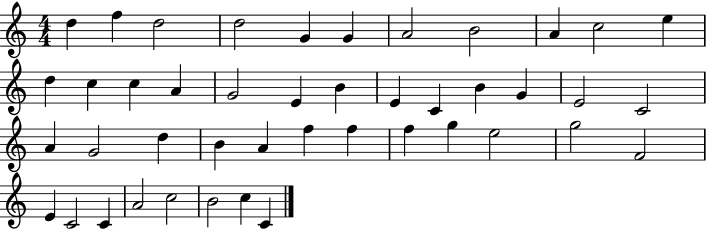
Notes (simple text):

D5/q F5/q D5/h D5/h G4/q G4/q A4/h B4/h A4/q C5/h E5/q D5/q C5/q C5/q A4/q G4/h E4/q B4/q E4/q C4/q B4/q G4/q E4/h C4/h A4/q G4/h D5/q B4/q A4/q F5/q F5/q F5/q G5/q E5/h G5/h F4/h E4/q C4/h C4/q A4/h C5/h B4/h C5/q C4/q